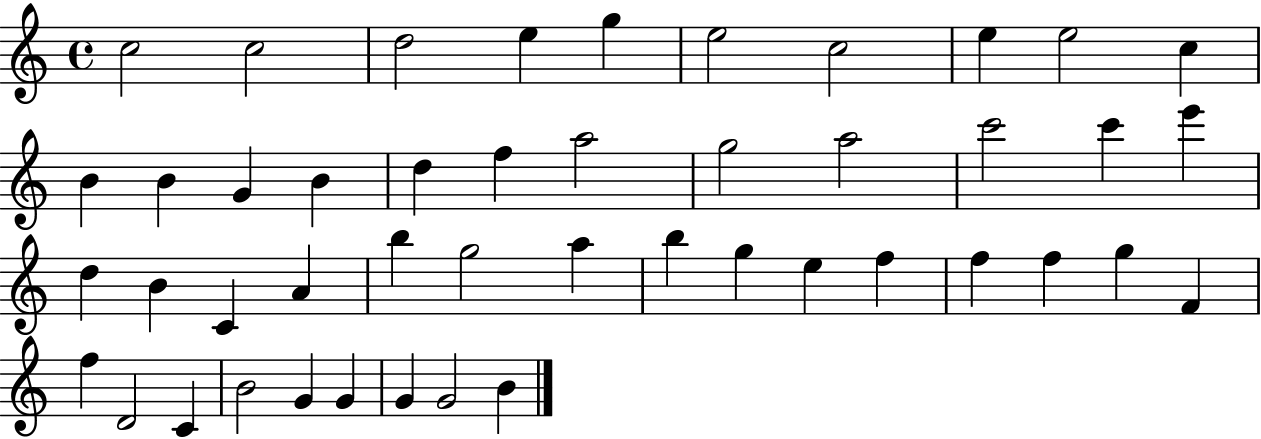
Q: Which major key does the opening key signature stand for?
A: C major